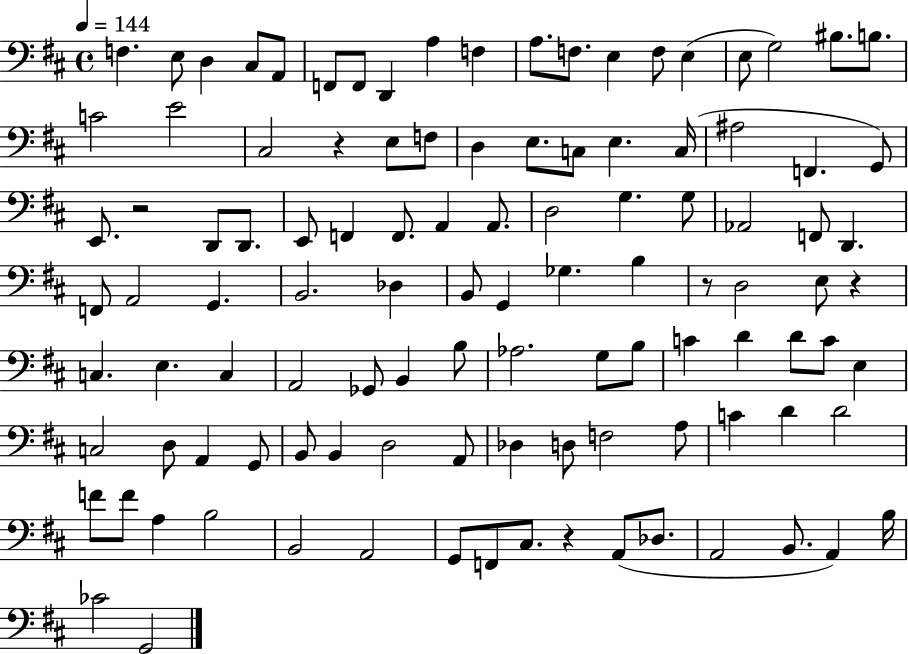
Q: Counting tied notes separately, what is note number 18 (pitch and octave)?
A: B#3